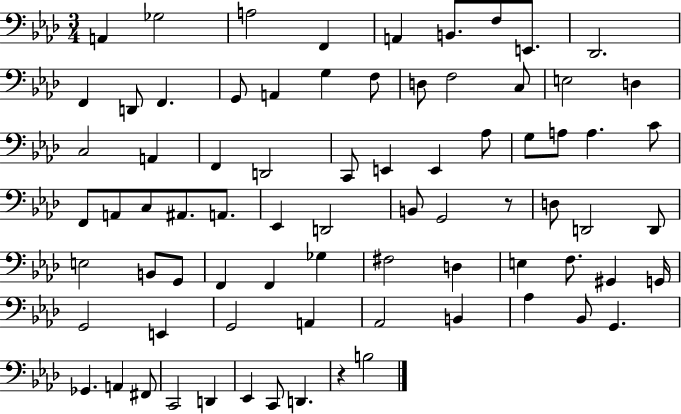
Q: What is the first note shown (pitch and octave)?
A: A2